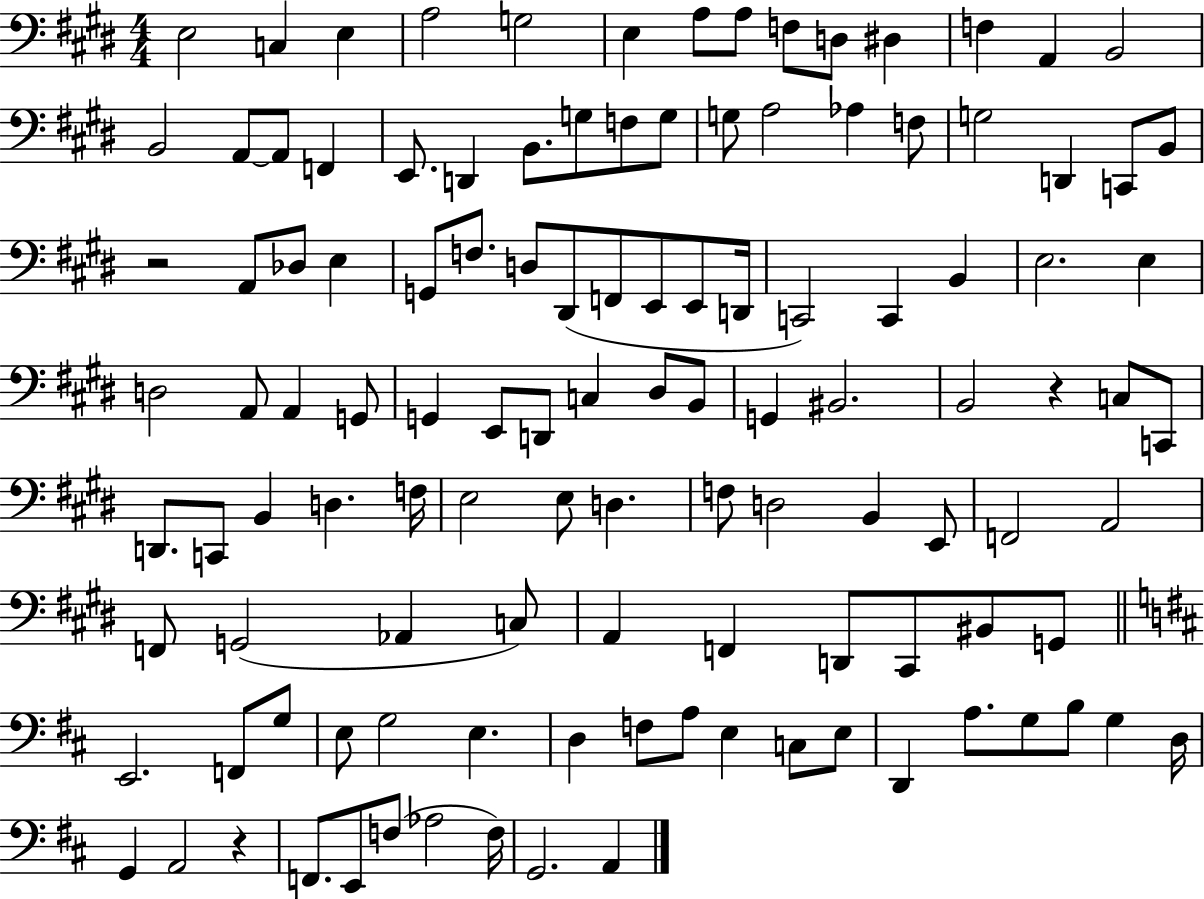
E3/h C3/q E3/q A3/h G3/h E3/q A3/e A3/e F3/e D3/e D#3/q F3/q A2/q B2/h B2/h A2/e A2/e F2/q E2/e. D2/q B2/e. G3/e F3/e G3/e G3/e A3/h Ab3/q F3/e G3/h D2/q C2/e B2/e R/h A2/e Db3/e E3/q G2/e F3/e. D3/e D#2/e F2/e E2/e E2/e D2/s C2/h C2/q B2/q E3/h. E3/q D3/h A2/e A2/q G2/e G2/q E2/e D2/e C3/q D#3/e B2/e G2/q B#2/h. B2/h R/q C3/e C2/e D2/e. C2/e B2/q D3/q. F3/s E3/h E3/e D3/q. F3/e D3/h B2/q E2/e F2/h A2/h F2/e G2/h Ab2/q C3/e A2/q F2/q D2/e C#2/e B#2/e G2/e E2/h. F2/e G3/e E3/e G3/h E3/q. D3/q F3/e A3/e E3/q C3/e E3/e D2/q A3/e. G3/e B3/e G3/q D3/s G2/q A2/h R/q F2/e. E2/e F3/e Ab3/h F3/s G2/h. A2/q